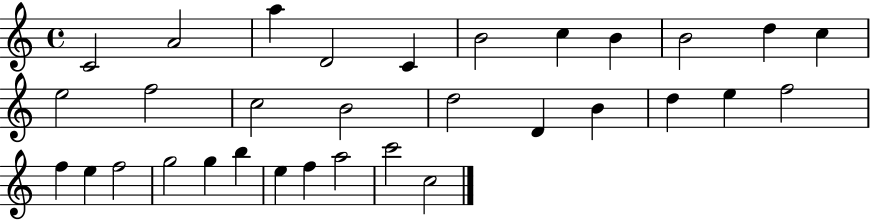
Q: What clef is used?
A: treble